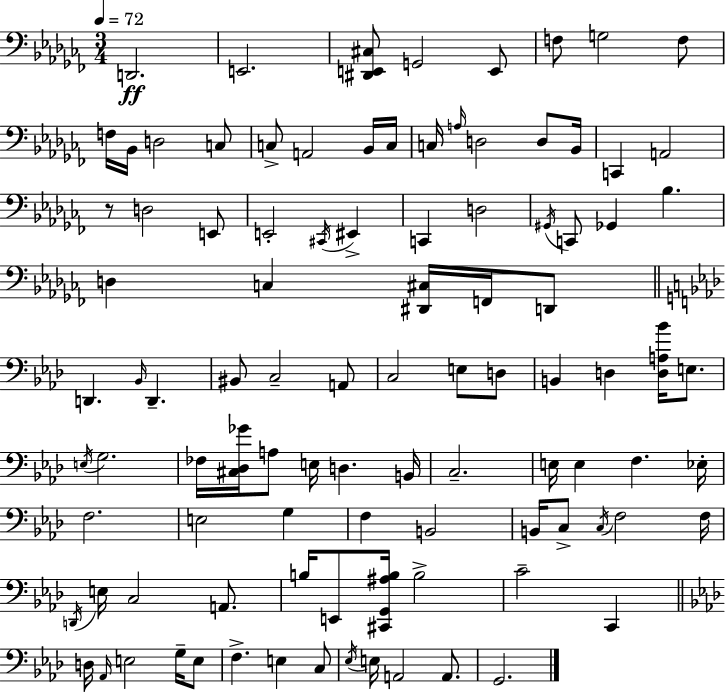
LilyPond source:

{
  \clef bass
  \numericTimeSignature
  \time 3/4
  \key aes \minor
  \tempo 4 = 72
  d,2.\ff | e,2. | <dis, e, cis>8 g,2 e,8 | f8 g2 f8 | \break f16 bes,16 d2 c8 | c8-> a,2 bes,16 c16 | c16 \grace { a16 } d2 d8 bes,16 | c,4 a,2 | \break r8 d2 e,8 | e,2-. \acciaccatura { cis,16 } eis,4-> | c,4 d2 | \acciaccatura { gis,16 } c,8 ges,4 bes4. | \break d4 c4 <dis, cis>16 f,16 d,8 | \bar "||" \break \key aes \major d,4. \grace { bes,16 } d,4.-- | bis,8 c2-- a,8 | c2 e8 d8 | b,4 d4 <d a bes'>16 e8. | \break \acciaccatura { e16 } g2. | fes16 <cis des ges'>16 a8 e16 d4. b,16 | c2.-- | e16 e4 f4. ees16-. | \break f2. | e2 g4 | f4 b,2 | b,16 c8-> \acciaccatura { c16 } f2 f16 | \break \acciaccatura { d,16 } e16 c2 a,8. | b16 e,8 <cis, g, ais b>16 b2-> | c'2-- c,4 | \bar "||" \break \key aes \major d16 \grace { aes,16 } e2 g16-- e8 | f4.-> e4 c8 | \acciaccatura { ees16 } e16 a,2 a,8. | g,2. | \break \bar "|."
}